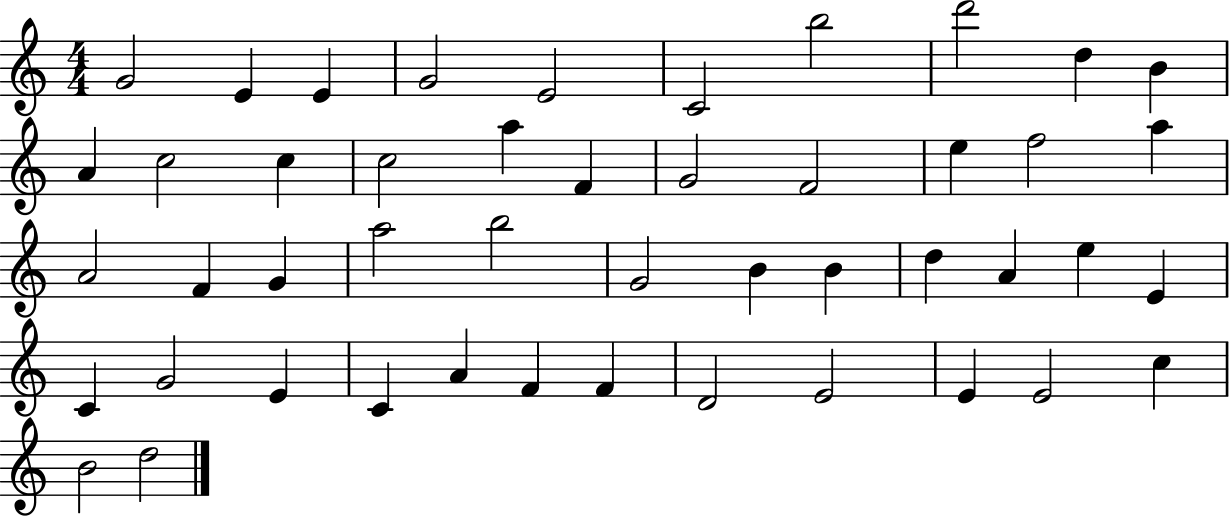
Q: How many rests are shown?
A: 0